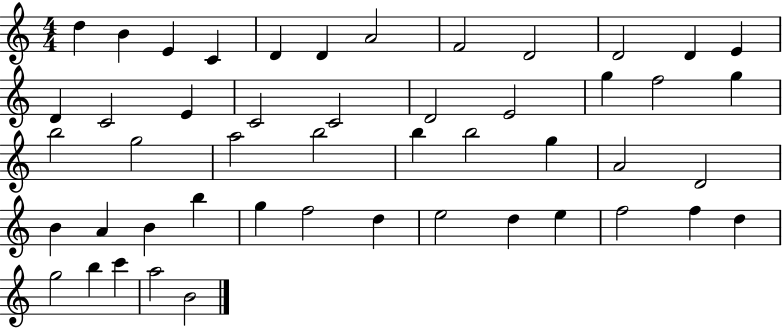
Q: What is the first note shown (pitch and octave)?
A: D5